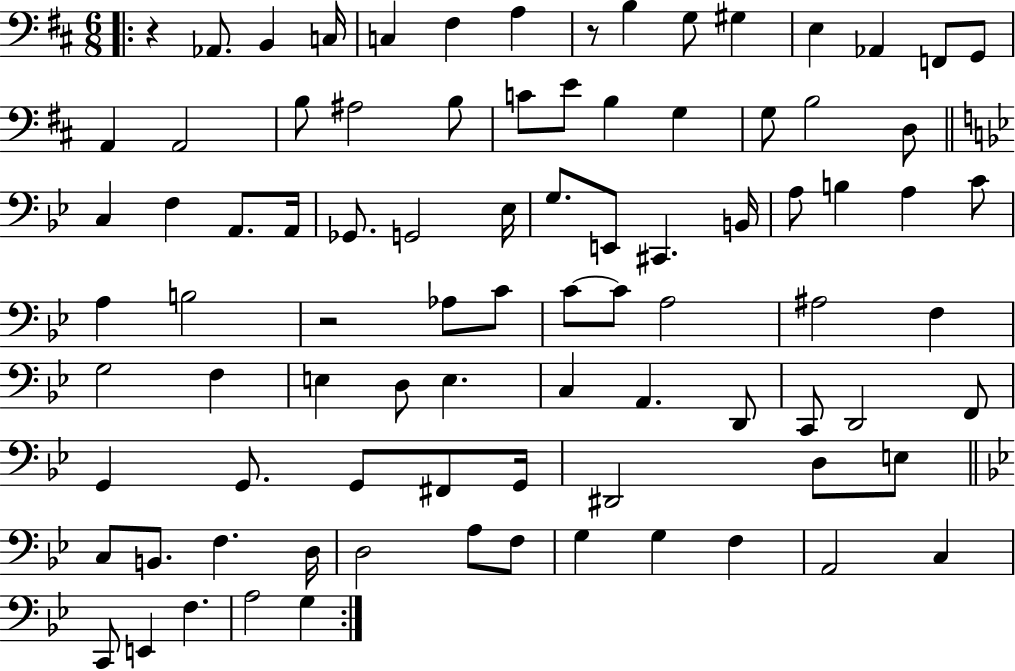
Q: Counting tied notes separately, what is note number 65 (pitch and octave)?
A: G2